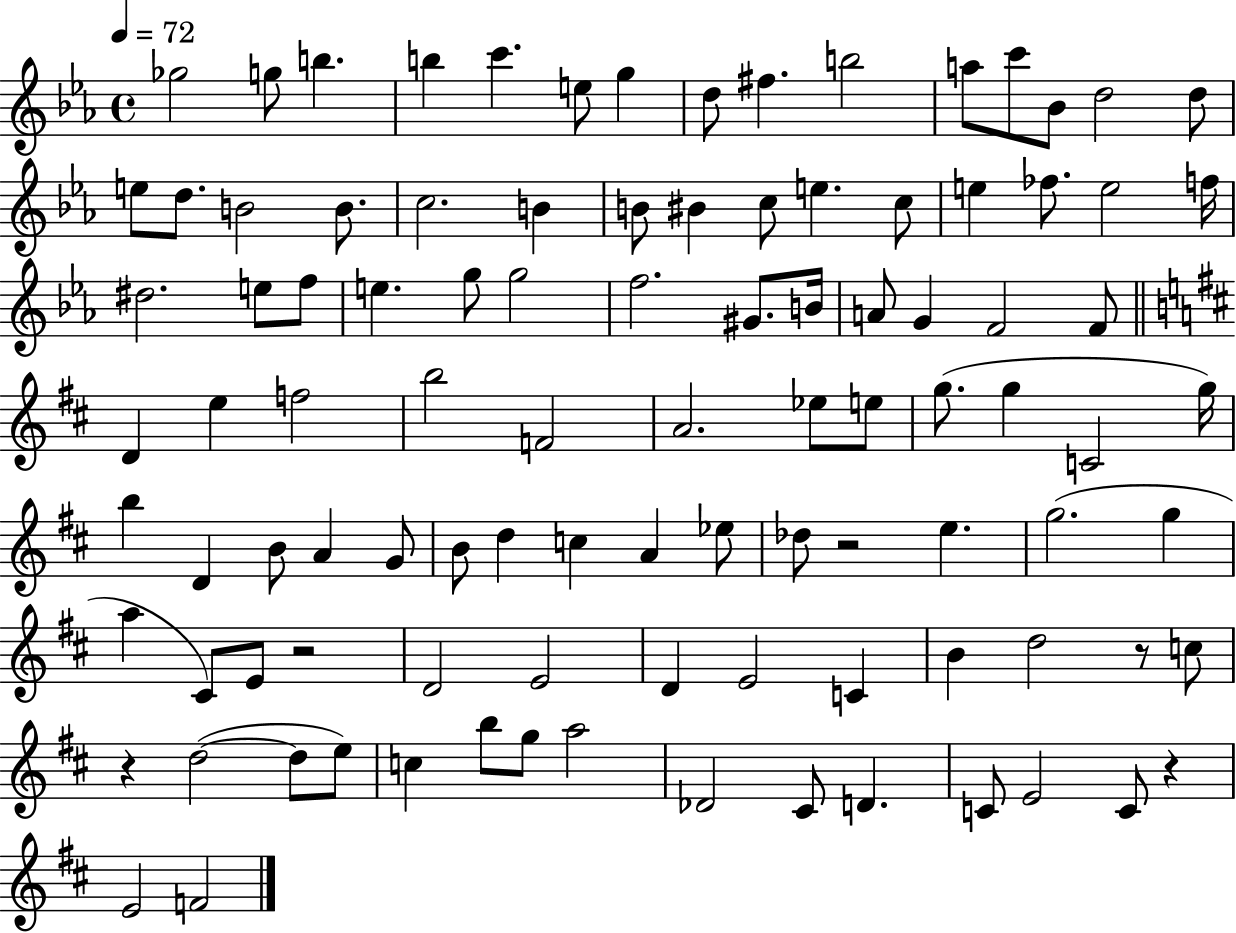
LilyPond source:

{
  \clef treble
  \time 4/4
  \defaultTimeSignature
  \key ees \major
  \tempo 4 = 72
  ges''2 g''8 b''4. | b''4 c'''4. e''8 g''4 | d''8 fis''4. b''2 | a''8 c'''8 bes'8 d''2 d''8 | \break e''8 d''8. b'2 b'8. | c''2. b'4 | b'8 bis'4 c''8 e''4. c''8 | e''4 fes''8. e''2 f''16 | \break dis''2. e''8 f''8 | e''4. g''8 g''2 | f''2. gis'8. b'16 | a'8 g'4 f'2 f'8 | \break \bar "||" \break \key d \major d'4 e''4 f''2 | b''2 f'2 | a'2. ees''8 e''8 | g''8.( g''4 c'2 g''16) | \break b''4 d'4 b'8 a'4 g'8 | b'8 d''4 c''4 a'4 ees''8 | des''8 r2 e''4. | g''2.( g''4 | \break a''4 cis'8) e'8 r2 | d'2 e'2 | d'4 e'2 c'4 | b'4 d''2 r8 c''8 | \break r4 d''2~( d''8 e''8) | c''4 b''8 g''8 a''2 | des'2 cis'8 d'4. | c'8 e'2 c'8 r4 | \break e'2 f'2 | \bar "|."
}